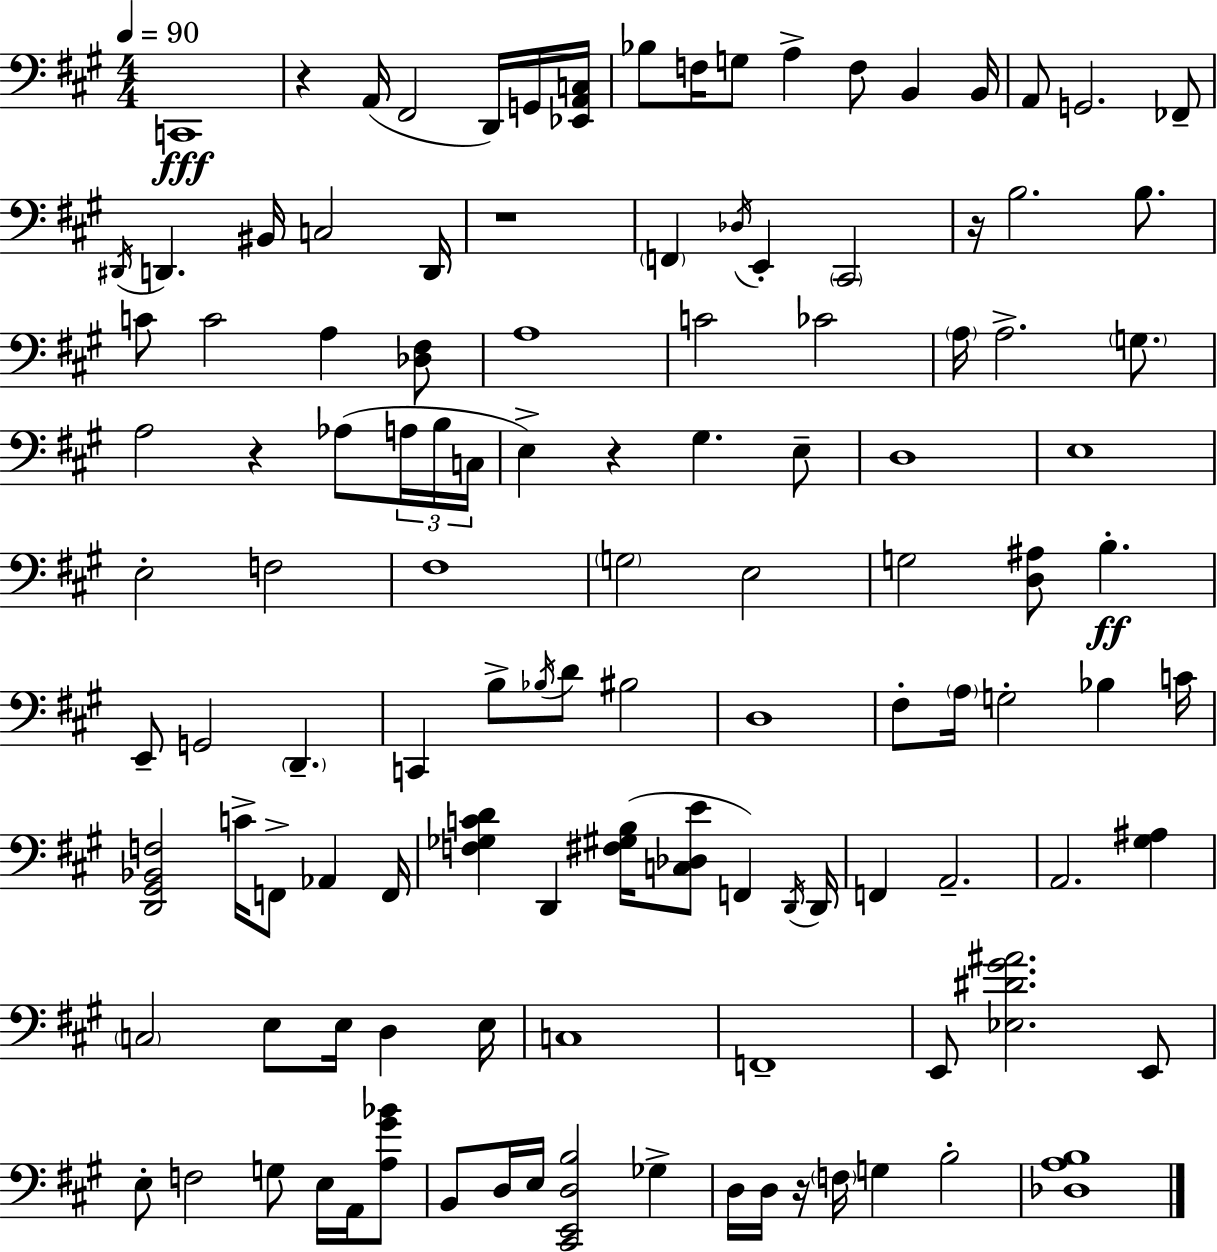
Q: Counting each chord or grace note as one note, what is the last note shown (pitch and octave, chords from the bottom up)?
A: [Db3,A3,B3]